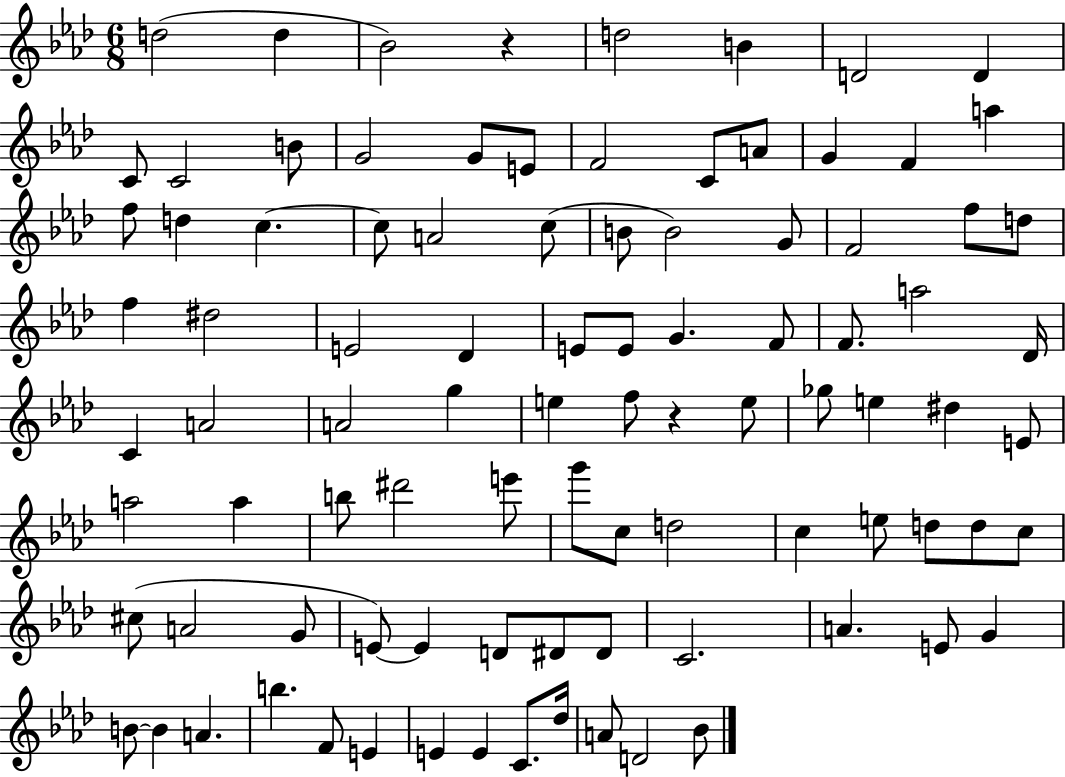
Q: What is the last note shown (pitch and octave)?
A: Bb4